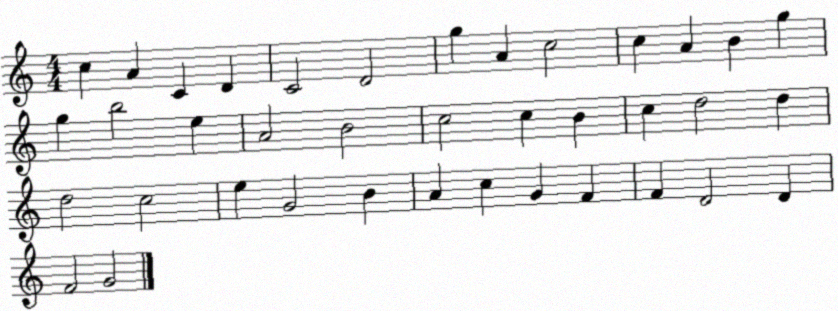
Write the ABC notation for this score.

X:1
T:
M:4/4
L:1/8
K:C
c2 A2 C2 D2 | C4 D4 | g2 A2 c4 | c2 A2 B2 g2 |
g2 b4 e2 | A4 B4 | c4 c2 B2 | c2 d4 d2 |
d4 c4 | e2 G4 B2 | A2 c2 G2 F2 | F2 D4 D2 |
F4 G4 |]